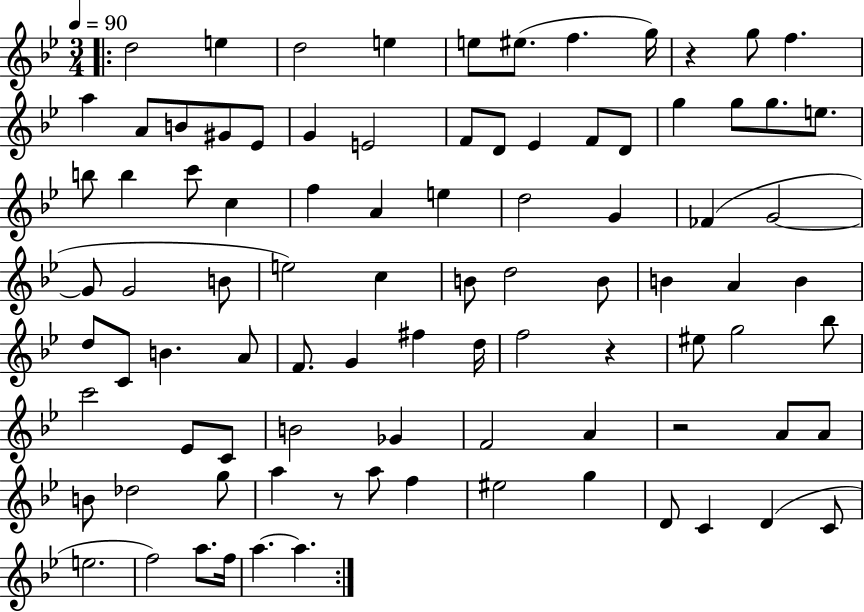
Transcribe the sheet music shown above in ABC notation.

X:1
T:
M:3/4
L:1/8
Q:1/4=90
K:Bb
|: d4 =e2 | d4 =e2 | =e (^e3/2 f3 g/2) | z2 g f3 |
a2 A =B ^G E | G2 =E4 | F D E2 F D | g2 g g3/2 =e3/2 |
=b =b2 c' c2 | f2 A2 =e2 | d4 G2 | (_F2 G4- |
G G4 =B | =e4) c2 | =B d4 =B | =B2 A2 =B2 |
d C =B3 A | F3/2 G2 ^f2 d/2 | f4 z2 | ^e g4 b |
c'4 E C | =B4 _G2 | F4 A2 | z4 A A |
=B _d4 g | a2 z a f2 | ^e4 g2 | D C2 (D2 C |
=e6 | f4) a3/2 f/2 | a3- a3 :|